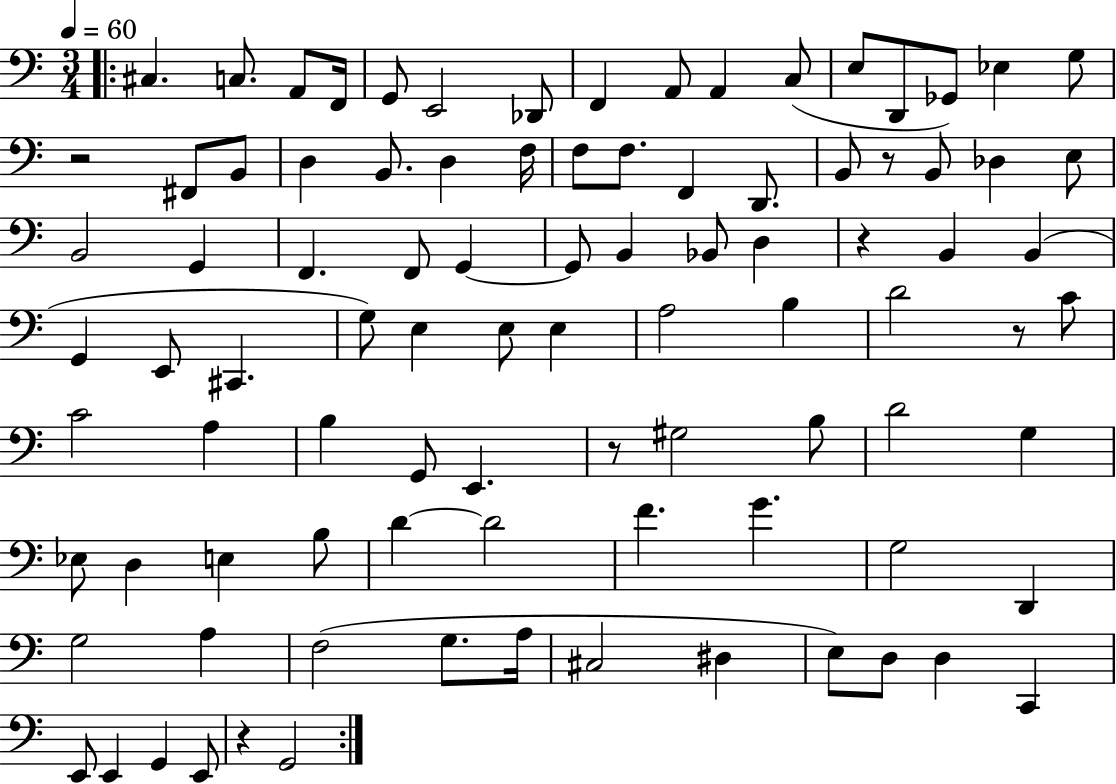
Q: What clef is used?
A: bass